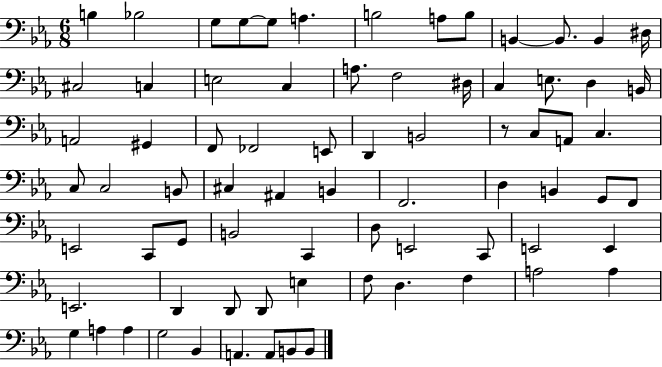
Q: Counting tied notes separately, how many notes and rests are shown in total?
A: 75